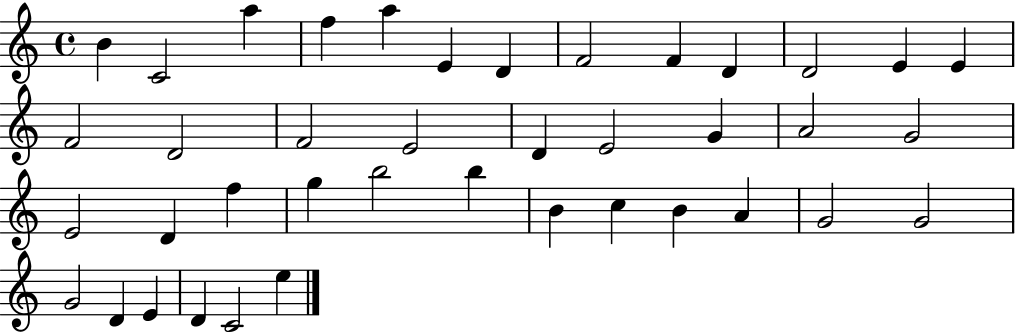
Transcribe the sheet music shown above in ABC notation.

X:1
T:
M:C
L:1/8
K:C
B2 C4 a2 | f2 a2 E2 D2 | F4 F2 D2 | D4 E2 E2 |
F4 D4 | F4 E4 | D2 E4 G2 | A4 G4 |
E4 D2 f2 | g2 b4 b2 | B2 c2 B2 A2 | G4 G4 |
G4 D2 E2 | D2 C4 e2 |]